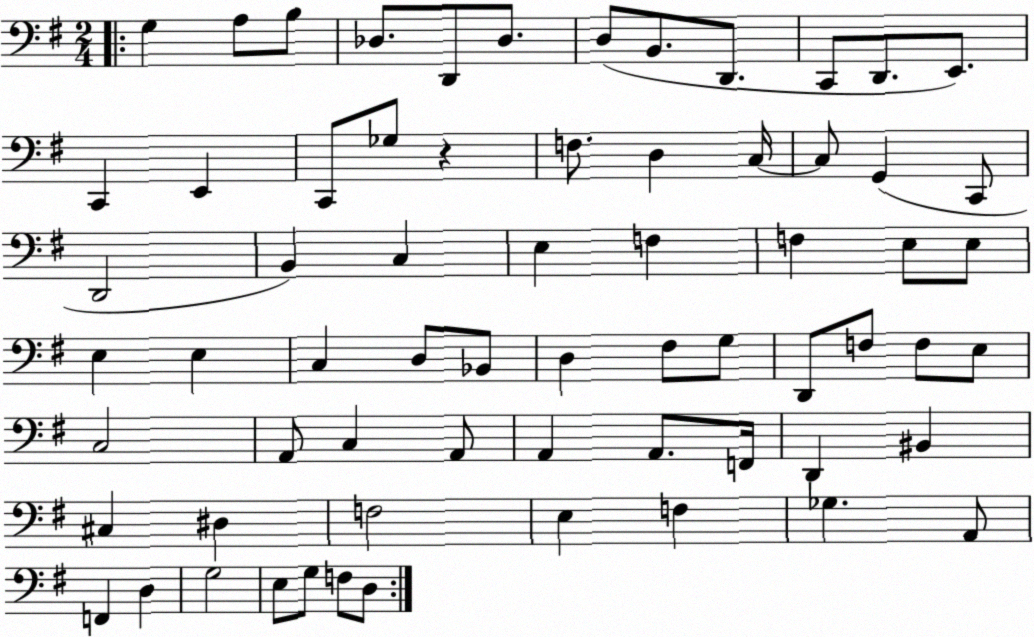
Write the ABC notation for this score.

X:1
T:
M:2/4
L:1/8
K:G clef=bass
|: G,2 A, B, | _D,3/2 =D,, _D,3/2 | (D, B,,3/2 D,,3/2 | C,, D,,3/2 E,,3/2) |
C,,2 E,,2 | C,, _G, z2 | =F,3/2 D,2 C,/2- | C, (G,,2 C,, |
D,,4 | B,,2) C,2 | E,2 =F,2 | =F,2 E, E, |
E,2 E,2 | C,2 D, _B,, | D,2 F, G, | D,, =F, =F, E, |
C,4 | A,, C,2 A,, | A,,2 A,,3/2 =F,,/2 | D,,2 ^B,,2 |
^C,2 ^D,2 | =F,4 | E,2 =F,2 | _G,3 A,, |
=F,,2 D,2 | G,4 | E, G, =F, D, :|